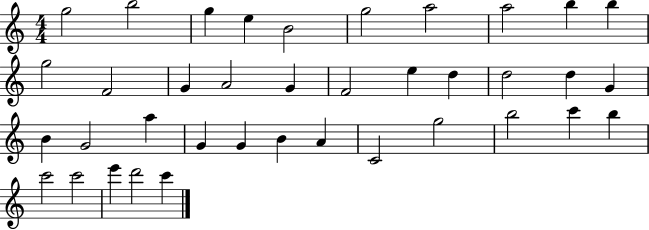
{
  \clef treble
  \numericTimeSignature
  \time 4/4
  \key c \major
  g''2 b''2 | g''4 e''4 b'2 | g''2 a''2 | a''2 b''4 b''4 | \break g''2 f'2 | g'4 a'2 g'4 | f'2 e''4 d''4 | d''2 d''4 g'4 | \break b'4 g'2 a''4 | g'4 g'4 b'4 a'4 | c'2 g''2 | b''2 c'''4 b''4 | \break c'''2 c'''2 | e'''4 d'''2 c'''4 | \bar "|."
}